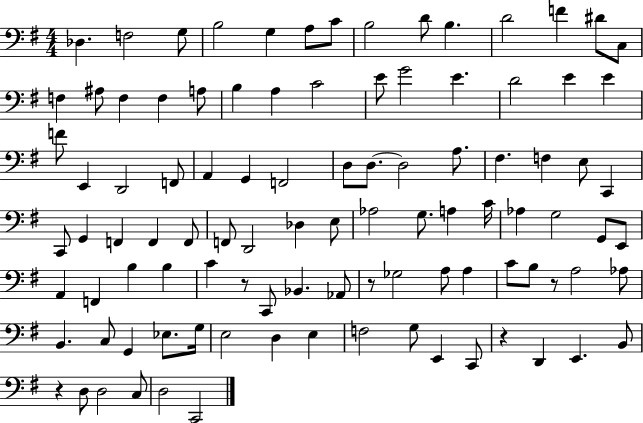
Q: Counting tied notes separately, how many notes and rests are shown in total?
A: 100